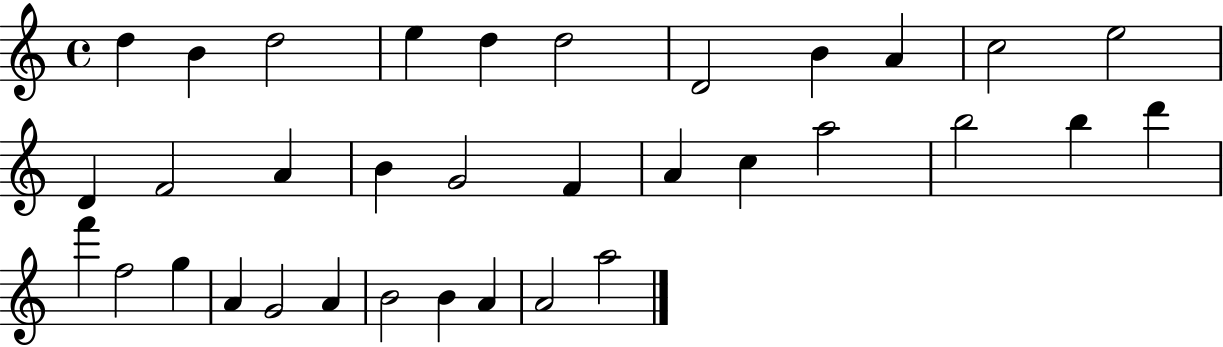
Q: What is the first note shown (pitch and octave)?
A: D5